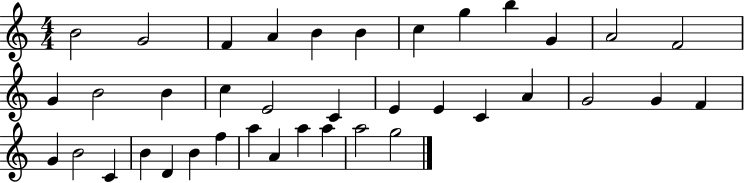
B4/h G4/h F4/q A4/q B4/q B4/q C5/q G5/q B5/q G4/q A4/h F4/h G4/q B4/h B4/q C5/q E4/h C4/q E4/q E4/q C4/q A4/q G4/h G4/q F4/q G4/q B4/h C4/q B4/q D4/q B4/q F5/q A5/q A4/q A5/q A5/q A5/h G5/h